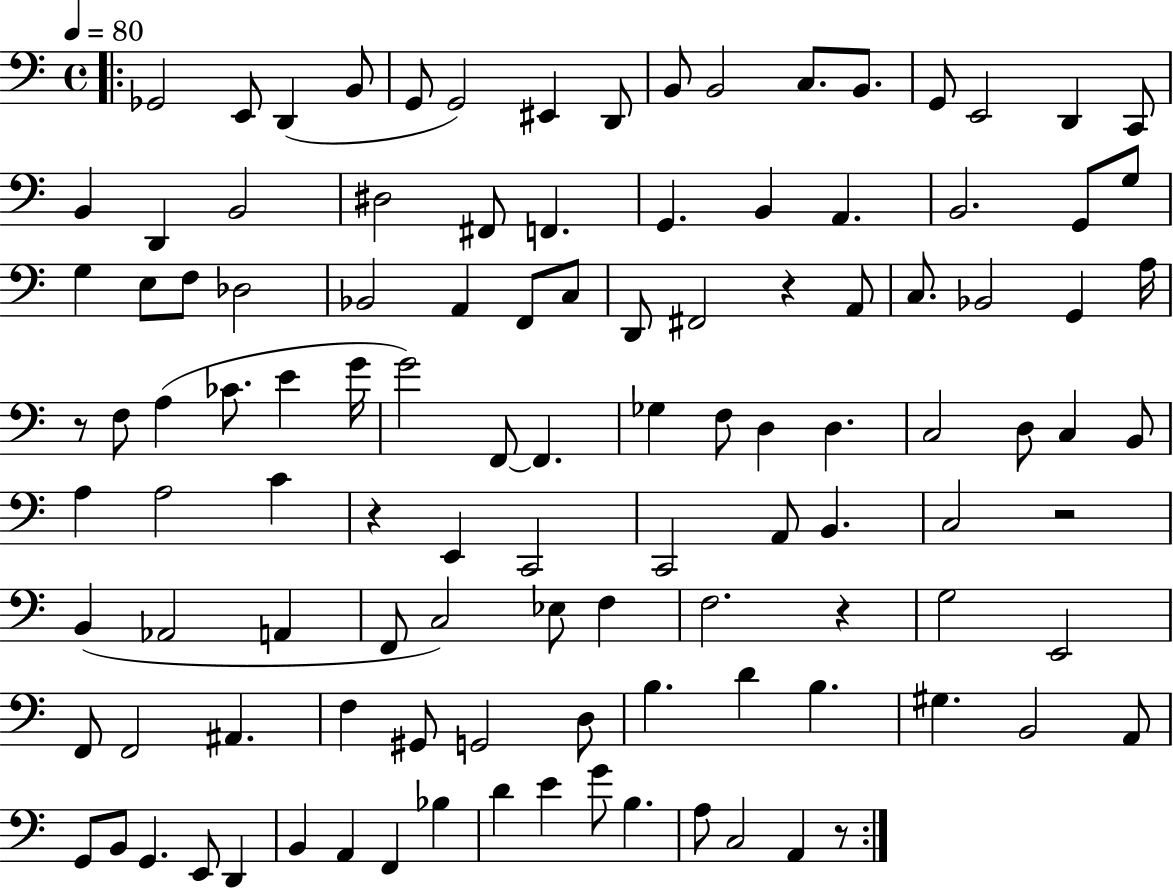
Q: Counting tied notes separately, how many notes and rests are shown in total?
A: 113